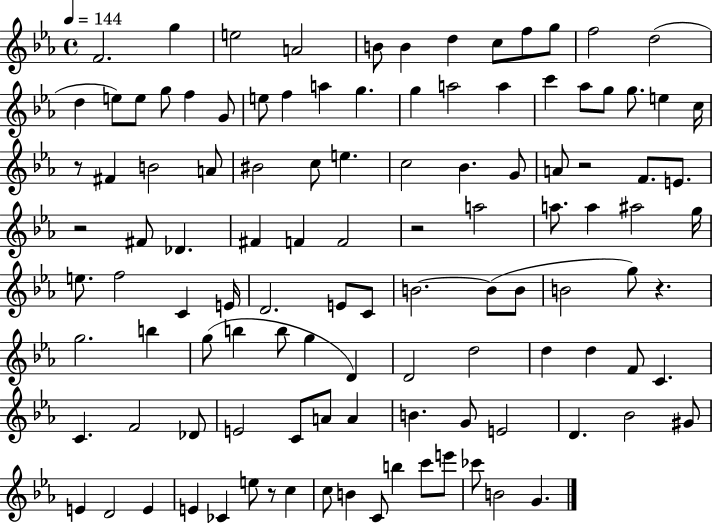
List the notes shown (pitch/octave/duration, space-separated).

F4/h. G5/q E5/h A4/h B4/e B4/q D5/q C5/e F5/e G5/e F5/h D5/h D5/q E5/e E5/e G5/e F5/q G4/e E5/e F5/q A5/q G5/q. G5/q A5/h A5/q C6/q Ab5/e G5/e G5/e. E5/q C5/s R/e F#4/q B4/h A4/e B#4/h C5/e E5/q. C5/h Bb4/q. G4/e A4/e R/h F4/e. E4/e. R/h F#4/e Db4/q. F#4/q F4/q F4/h R/h A5/h A5/e. A5/q A#5/h G5/s E5/e. F5/h C4/q E4/s D4/h. E4/e C4/e B4/h. B4/e B4/e B4/h G5/e R/q. G5/h. B5/q G5/e B5/q B5/e G5/q D4/q D4/h D5/h D5/q D5/q F4/e C4/q. C4/q. F4/h Db4/e E4/h C4/e A4/e A4/q B4/q. G4/e E4/h D4/q. Bb4/h G#4/e E4/q D4/h E4/q E4/q Cb4/q E5/e R/e C5/q C5/e B4/q C4/e B5/q C6/e E6/e Cb6/e B4/h G4/q.